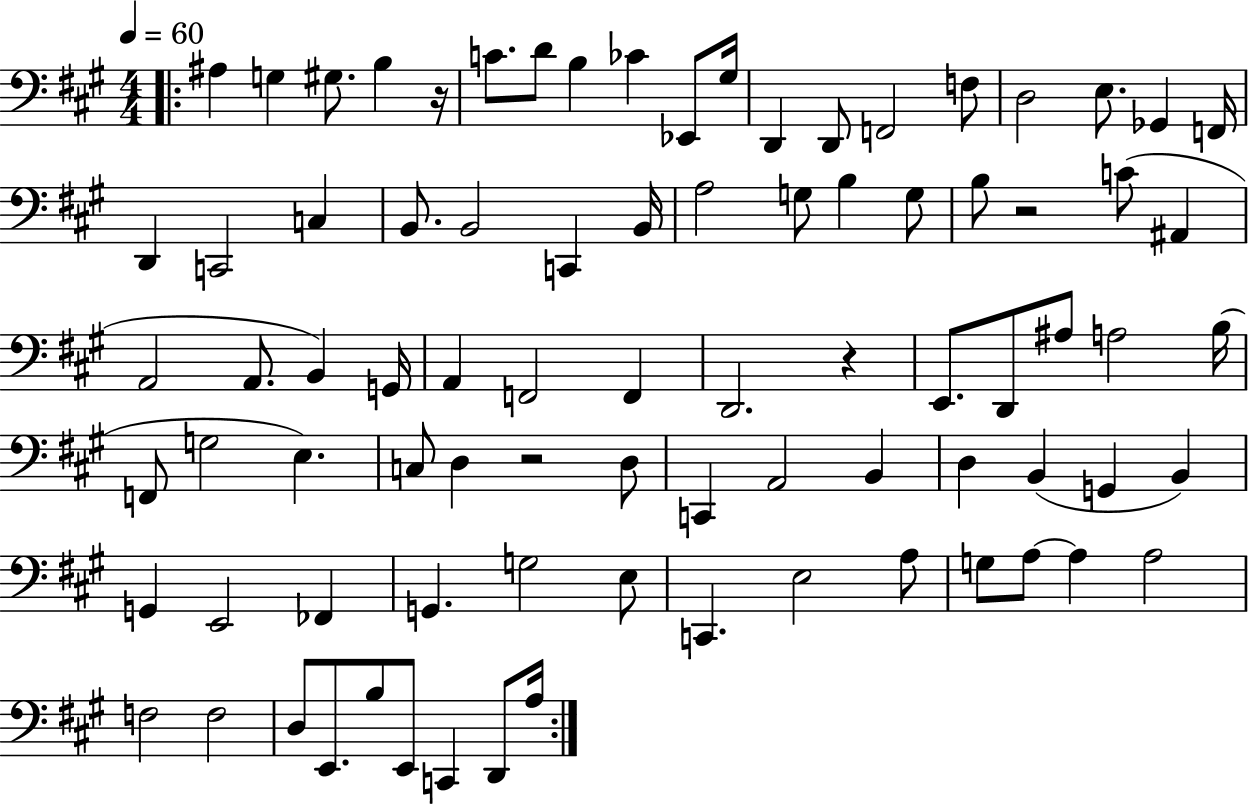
{
  \clef bass
  \numericTimeSignature
  \time 4/4
  \key a \major
  \tempo 4 = 60
  \repeat volta 2 { \bar ".|:" ais4 g4 gis8. b4 r16 | c'8. d'8 b4 ces'4 ees,8 gis16 | d,4 d,8 f,2 f8 | d2 e8. ges,4 f,16 | \break d,4 c,2 c4 | b,8. b,2 c,4 b,16 | a2 g8 b4 g8 | b8 r2 c'8( ais,4 | \break a,2 a,8. b,4) g,16 | a,4 f,2 f,4 | d,2. r4 | e,8. d,8 ais8 a2 b16( | \break f,8 g2 e4.) | c8 d4 r2 d8 | c,4 a,2 b,4 | d4 b,4( g,4 b,4) | \break g,4 e,2 fes,4 | g,4. g2 e8 | c,4. e2 a8 | g8 a8~ a4 a2 | \break f2 f2 | d8 e,8. b8 e,8 c,4 d,8 a16 | }
}